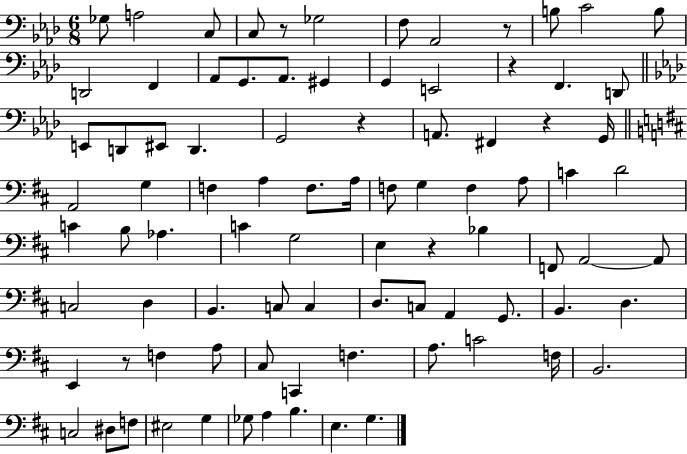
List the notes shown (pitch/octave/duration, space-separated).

Gb3/e A3/h C3/e C3/e R/e Gb3/h F3/e Ab2/h R/e B3/e C4/h B3/e D2/h F2/q Ab2/e G2/e. Ab2/e. G#2/q G2/q E2/h R/q F2/q. D2/e E2/e D2/e E#2/e D2/q. G2/h R/q A2/e. F#2/q R/q G2/s A2/h G3/q F3/q A3/q F3/e. A3/s F3/e G3/q F3/q A3/e C4/q D4/h C4/q B3/e Ab3/q. C4/q G3/h E3/q R/q Bb3/q F2/e A2/h A2/e C3/h D3/q B2/q. C3/e C3/q D3/e. C3/e A2/q G2/e. B2/q. D3/q. E2/q R/e F3/q A3/e C#3/e C2/q F3/q. A3/e. C4/h F3/s B2/h. C3/h D#3/e F3/e E#3/h G3/q Gb3/e A3/q B3/q. E3/q. G3/q.